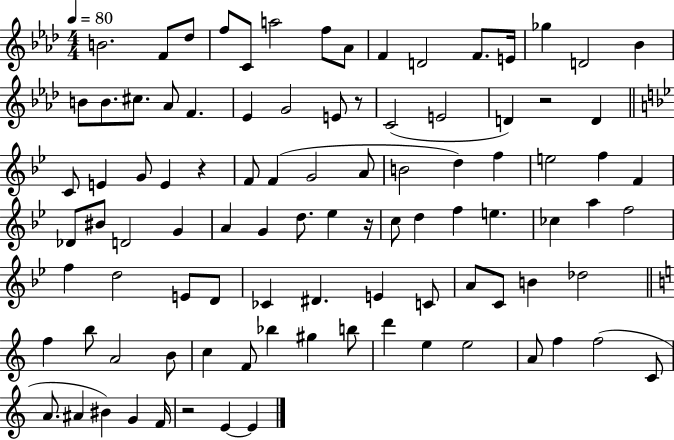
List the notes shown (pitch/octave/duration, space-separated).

B4/h. F4/e Db5/e F5/e C4/e A5/h F5/e Ab4/e F4/q D4/h F4/e. E4/s Gb5/q D4/h Bb4/q B4/e B4/e. C#5/e. Ab4/e F4/q. Eb4/q G4/h E4/e R/e C4/h E4/h D4/q R/h D4/q C4/e E4/q G4/e E4/q R/q F4/e F4/q G4/h A4/e B4/h D5/q F5/q E5/h F5/q F4/q Db4/e B#4/e D4/h G4/q A4/q G4/q D5/e. Eb5/q R/s C5/e D5/q F5/q E5/q. Cb5/q A5/q F5/h F5/q D5/h E4/e D4/e Cb4/q D#4/q. E4/q C4/e A4/e C4/e B4/q Db5/h F5/q B5/e A4/h B4/e C5/q F4/e Bb5/q G#5/q B5/e D6/q E5/q E5/h A4/e F5/q F5/h C4/e A4/e. A#4/q B#4/q G4/q F4/s R/h E4/q E4/q